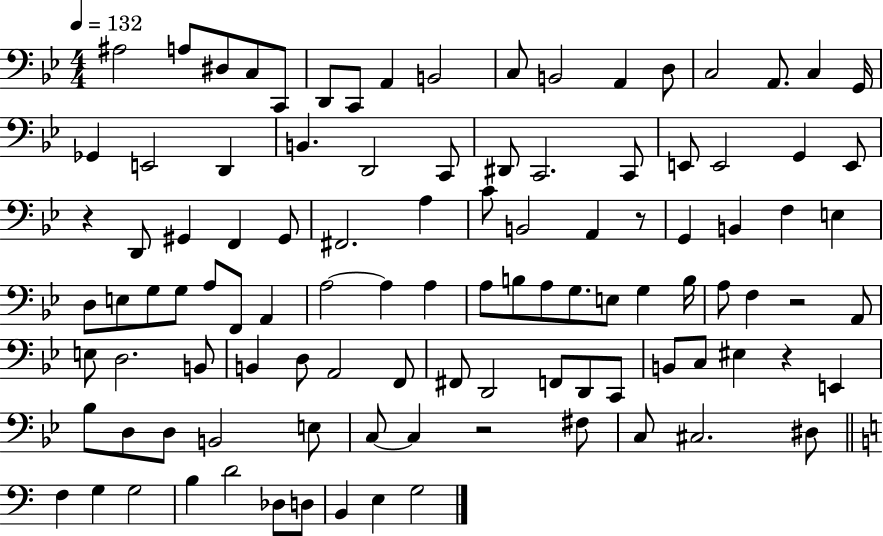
{
  \clef bass
  \numericTimeSignature
  \time 4/4
  \key bes \major
  \tempo 4 = 132
  ais2 a8 dis8 c8 c,8 | d,8 c,8 a,4 b,2 | c8 b,2 a,4 d8 | c2 a,8. c4 g,16 | \break ges,4 e,2 d,4 | b,4. d,2 c,8 | dis,8 c,2. c,8 | e,8 e,2 g,4 e,8 | \break r4 d,8 gis,4 f,4 gis,8 | fis,2. a4 | c'8 b,2 a,4 r8 | g,4 b,4 f4 e4 | \break d8 e8 g8 g8 a8 f,8 a,4 | a2~ a4 a4 | a8 b8 a8 g8. e8 g4 b16 | a8 f4 r2 a,8 | \break e8 d2. b,8 | b,4 d8 a,2 f,8 | fis,8 d,2 f,8 d,8 c,8 | b,8 c8 eis4 r4 e,4 | \break bes8 d8 d8 b,2 e8 | c8~ c4 r2 fis8 | c8 cis2. dis8 | \bar "||" \break \key c \major f4 g4 g2 | b4 d'2 des8 d8 | b,4 e4 g2 | \bar "|."
}